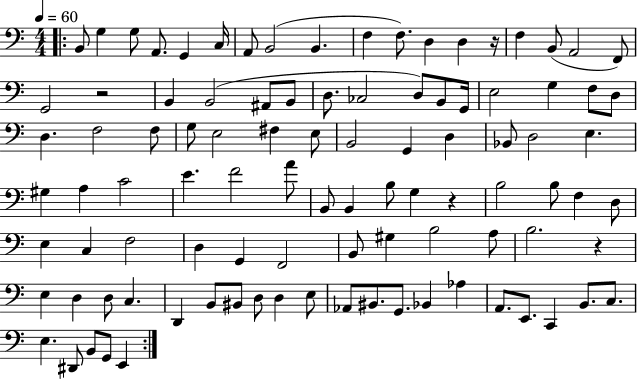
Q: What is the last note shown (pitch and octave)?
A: E2